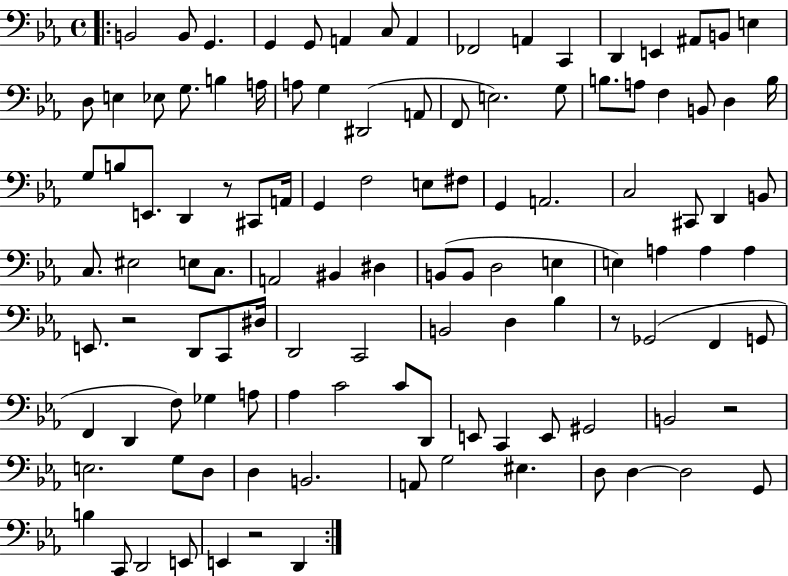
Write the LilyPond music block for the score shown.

{
  \clef bass
  \time 4/4
  \defaultTimeSignature
  \key ees \major
  \repeat volta 2 { \bar ".|:" b,2 b,8 g,4. | g,4 g,8 a,4 c8 a,4 | fes,2 a,4 c,4 | d,4 e,4 ais,8 b,8 e4 | \break d8 e4 ees8 g8. b4 a16 | a8 g4 dis,2( a,8 | f,8 e2.) g8 | b8. a8 f4 b,8 d4 b16 | \break g8 b8 e,8. d,4 r8 cis,8 a,16 | g,4 f2 e8 fis8 | g,4 a,2. | c2 cis,8 d,4 b,8 | \break c8. eis2 e8 c8. | a,2 bis,4 dis4 | b,8( b,8 d2 e4 | e4) a4 a4 a4 | \break e,8. r2 d,8 c,8 dis16 | d,2 c,2 | b,2 d4 bes4 | r8 ges,2( f,4 g,8 | \break f,4 d,4 f8) ges4 a8 | aes4 c'2 c'8 d,8 | e,8 c,4 e,8 gis,2 | b,2 r2 | \break e2. g8 d8 | d4 b,2. | a,8 g2 eis4. | d8 d4~ d2 g,8 | \break b4 c,8 d,2 e,8 | e,4 r2 d,4 | }
}